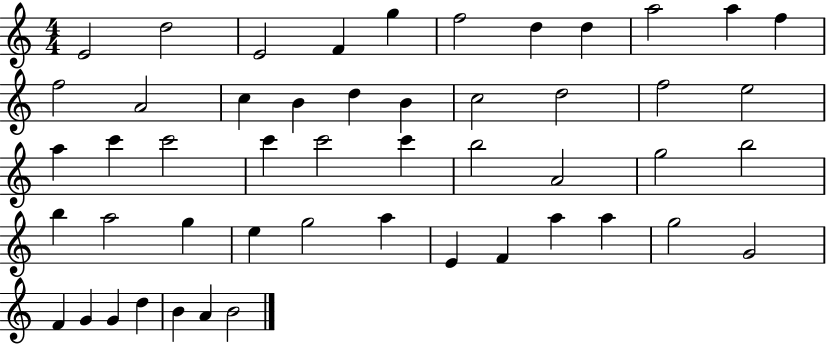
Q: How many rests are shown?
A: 0